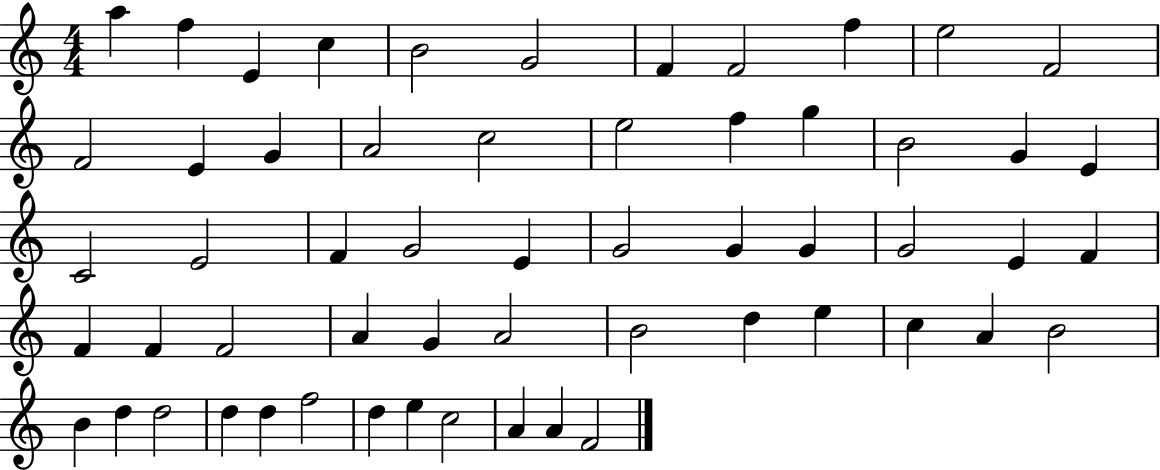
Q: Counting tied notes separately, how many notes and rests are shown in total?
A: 57